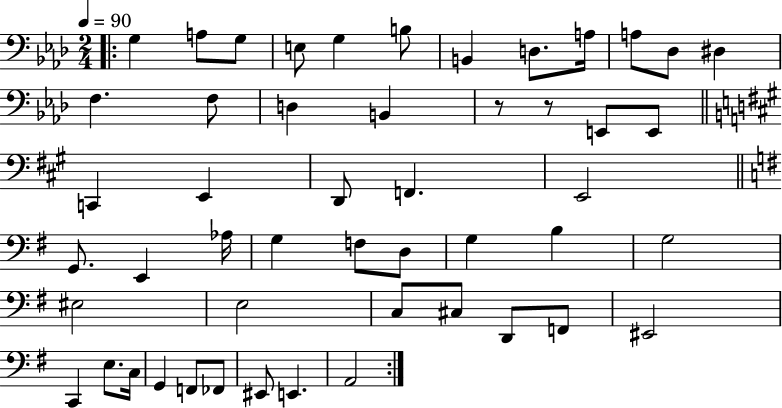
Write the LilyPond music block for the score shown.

{
  \clef bass
  \numericTimeSignature
  \time 2/4
  \key aes \major
  \tempo 4 = 90
  \repeat volta 2 { \bar ".|:" g4 a8 g8 | e8 g4 b8 | b,4 d8. a16 | a8 des8 dis4 | \break f4. f8 | d4 b,4 | r8 r8 e,8 e,8 | \bar "||" \break \key a \major c,4 e,4 | d,8 f,4. | e,2 | \bar "||" \break \key g \major g,8. e,4 aes16 | g4 f8 d8 | g4 b4 | g2 | \break eis2 | e2 | c8 cis8 d,8 f,8 | eis,2 | \break c,4 e8. c16 | g,4 f,8 fes,8 | eis,8 e,4. | a,2 | \break }
}